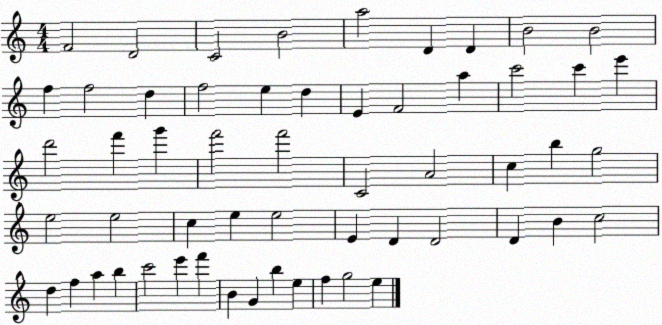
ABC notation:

X:1
T:
M:4/4
L:1/8
K:C
F4 D4 | C4 B4 | a4 D2 D2 | B4 B4 |
f2 f4 d2 | f4 e2 d2 | E2 F4 a2 | c'4 c'2 e'2 |
d'4 f'2 g'2 | f'4 f'4 | C4 A4 | c2 b2 g4 |
e4 e4 | c2 e2 e4 | E2 D2 D4 | D2 B2 c4 |
d2 f2 a2 b2 | c'4 e'2 f'2 | B2 G2 b2 e2 | f2 g4 e2 |]